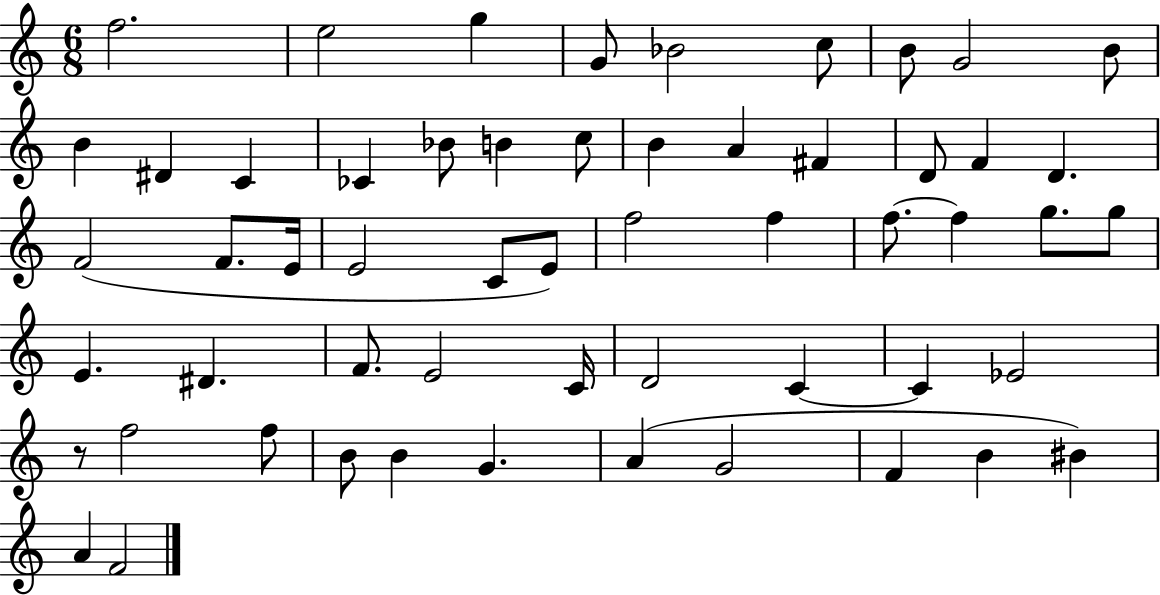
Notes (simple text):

F5/h. E5/h G5/q G4/e Bb4/h C5/e B4/e G4/h B4/e B4/q D#4/q C4/q Cb4/q Bb4/e B4/q C5/e B4/q A4/q F#4/q D4/e F4/q D4/q. F4/h F4/e. E4/s E4/h C4/e E4/e F5/h F5/q F5/e. F5/q G5/e. G5/e E4/q. D#4/q. F4/e. E4/h C4/s D4/h C4/q C4/q Eb4/h R/e F5/h F5/e B4/e B4/q G4/q. A4/q G4/h F4/q B4/q B#4/q A4/q F4/h